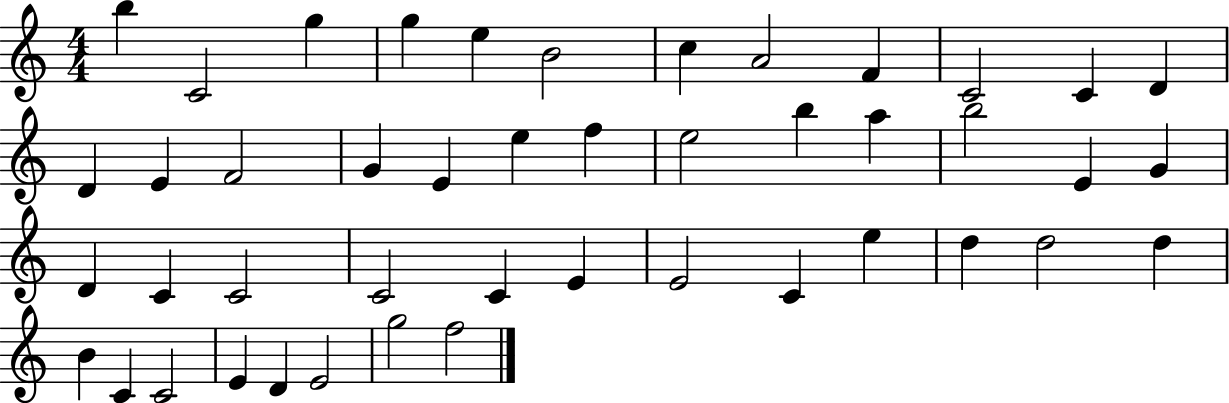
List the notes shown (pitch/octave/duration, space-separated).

B5/q C4/h G5/q G5/q E5/q B4/h C5/q A4/h F4/q C4/h C4/q D4/q D4/q E4/q F4/h G4/q E4/q E5/q F5/q E5/h B5/q A5/q B5/h E4/q G4/q D4/q C4/q C4/h C4/h C4/q E4/q E4/h C4/q E5/q D5/q D5/h D5/q B4/q C4/q C4/h E4/q D4/q E4/h G5/h F5/h